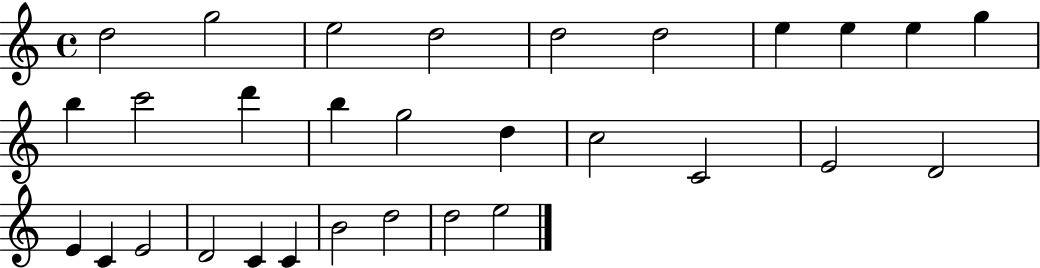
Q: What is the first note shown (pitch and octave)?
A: D5